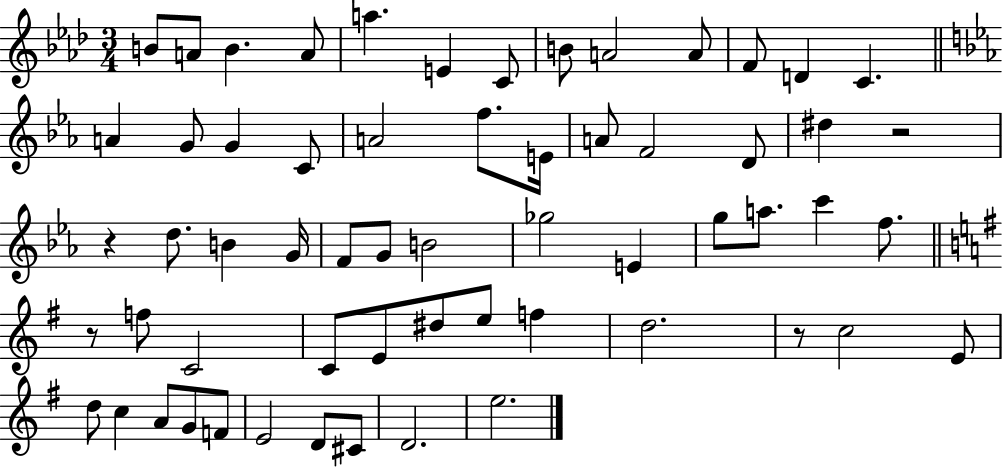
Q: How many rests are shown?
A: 4